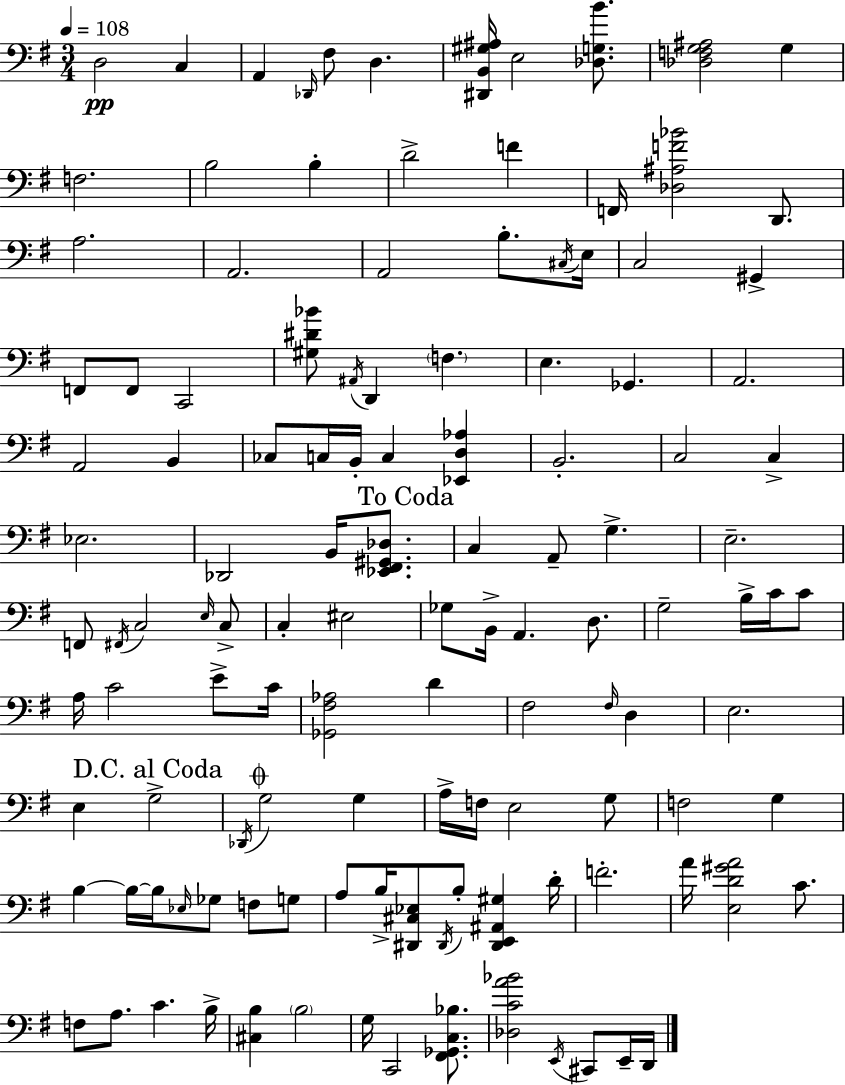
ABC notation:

X:1
T:
M:3/4
L:1/8
Q:1/4=108
K:G clef=bass
!pp!D,4 C,2 | A,,2 {_D,,/2} F, =D,3 | [^D,,B,,^G,^A,]/2 E,4 [_D,=G,B]3/2 | [_D,=F,G,^A,]4 G,2 |
=F,6 | B,4 .B,2 | !accent!D4 =F2 | =F,,/2 [_D,^A,=F_B]4 =D,,3/2 |
A,6 | A,,6 | A,,4 .B,3/2 {/^C,/2} E,/2 | C,4 !accent!^G,,2 |
=F,, =F,, C,,4 | [^G,^D_B] {/^A,,/2} =D,,2 =F,3 | E,3 _G,,3 | A,,6 |
A,,4 B,,2 | _C, =C,/2 .B,,/2 =C,2 [_E,,D,_A,]2 | .B,,6 | C,4 !accent!C,2 |
_E,6 | _D,,4 B,,/2 [_E,,F,,^G,,_D,]3/2 "^To Coda"| C,2 !tenuto!A,, !accent!G,3 | !tenuto!E,6 |
=F,, {/^F,,/2} C,4 {E,/2} !accent!C, | .C,2 ^E,4 | _G, !accent!B,,/2 A,,3 D,3/2 | !tenuto!G,4 !accent!B,/2 C/2 C |
A,/2 C4 !accent!E C/2 | [_G,,F,_A,]4 D2 | F,4 {F,/2} D,2 | E,6 |
E,2 !accent!G,4 "^D.C. al Coda"| {/_D,,/2} !coda!G,4 G,2 | !accent!A,/2 =F,/2 E,4 G, | =F,4 G,2 |
B,2- B,/2- B,/2 {_E,/2} _G, =F, =G, | A, !accent!B,/2 [^D,,^C,_E,] {/^D,,/2} .B, [^D,,=E,,^A,,^G,]2 .=D/2 | .=F6 | A/2 [E,D^GA]4 C3/2 |
=F, A,3/2 C3 !accent!B,/2 | [^C,B,]2 B,4 | G,/2 C,,4 [F,,_G,,C,_B,]3/2 | [_D,CA_B]4 {/E,,/2} ^C,, !tenuto!E,,/2 =D,,/2 |]